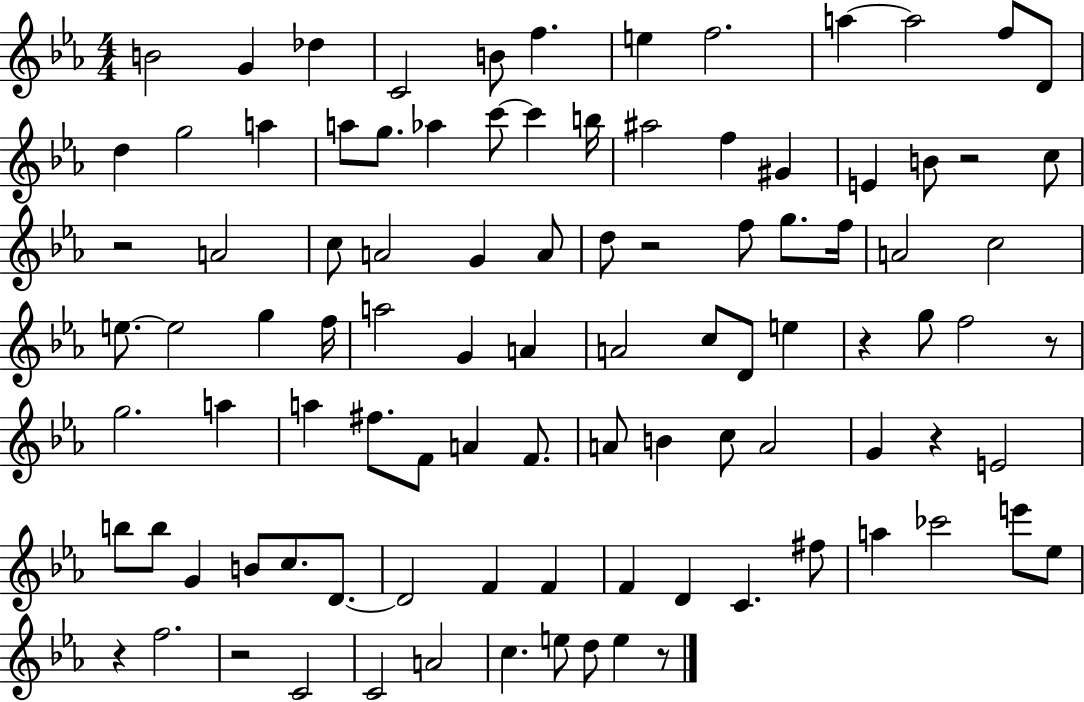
X:1
T:
M:4/4
L:1/8
K:Eb
=B4 G2 _d2 | C4 =B f3 | =e2 f6 | =a2- =a4 f D |
d2 g4 =a2 | =a g3/2 _a2 c'- c'2 =b/2 | ^a4 f2 ^G2 | =E2 =B z4 c |
z4 =A4 | c =A4 G2 =A | d z4 f g3/2 f/2 | =A4 c4 |
=e3/2- =e4 g2 f/2 | =a4 G2 =A2 | =A4 c D =e2 | z2 g f4 z |
g6 =a2 | =a2 ^f3/2 =F =A2 =F3/2 | =A =B2 c =A4 | G2 z2 =E4 |
=b =b G2 =B c3/2 D3/2- | D4 F2 F2 | F2 D2 C3 ^f | =a2 _c'4 =e' _e |
z2 f6 | z4 C4 | C4 =A4 | c3 =e d =e2 z |]